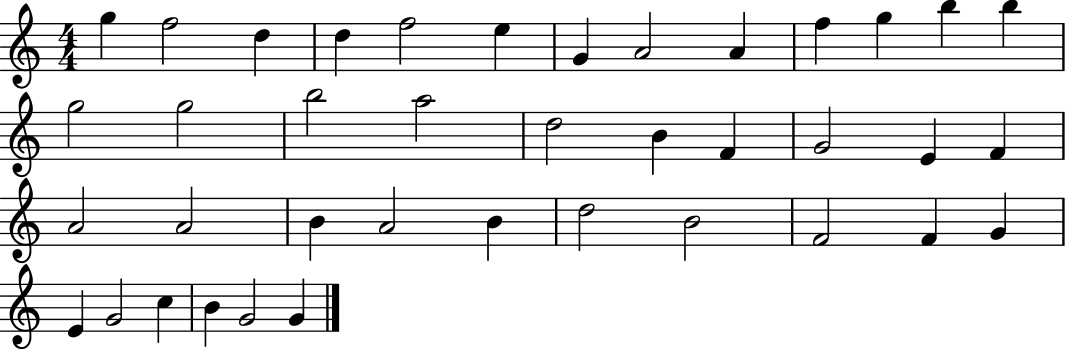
X:1
T:
M:4/4
L:1/8
K:C
g2 f4 d2 | d2 f4 e2 | G2 A4 A2 | f2 g2 b2 b2 |
g4 g4 | b4 a4 | d4 B2 F2 | G4 E2 F2 |
A4 A4 | B2 A4 B2 | d4 B4 | F4 F2 G2 |
E2 G4 c2 | B2 G4 G2 |]